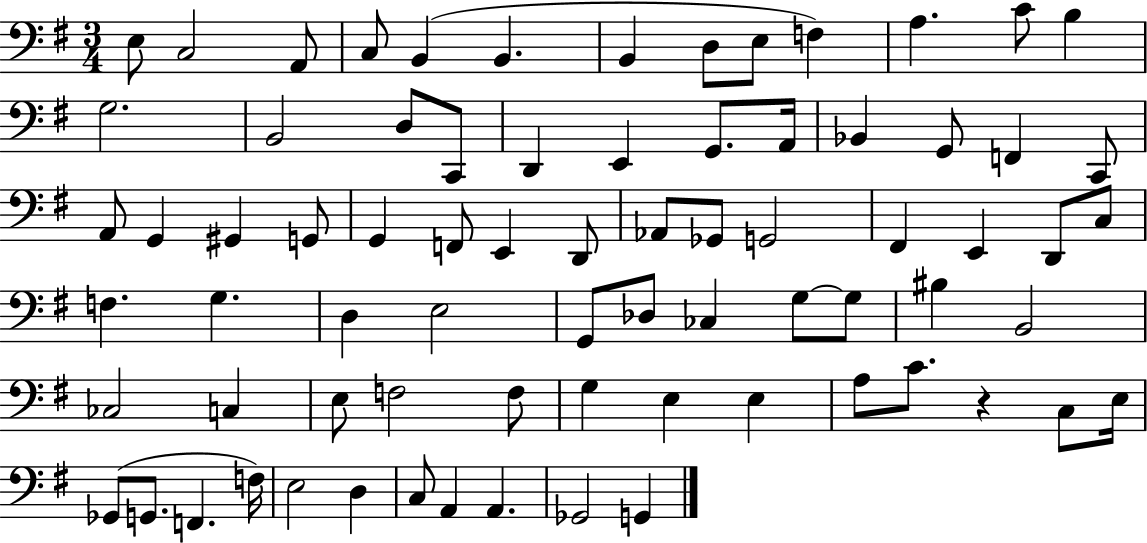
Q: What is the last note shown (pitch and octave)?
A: G2